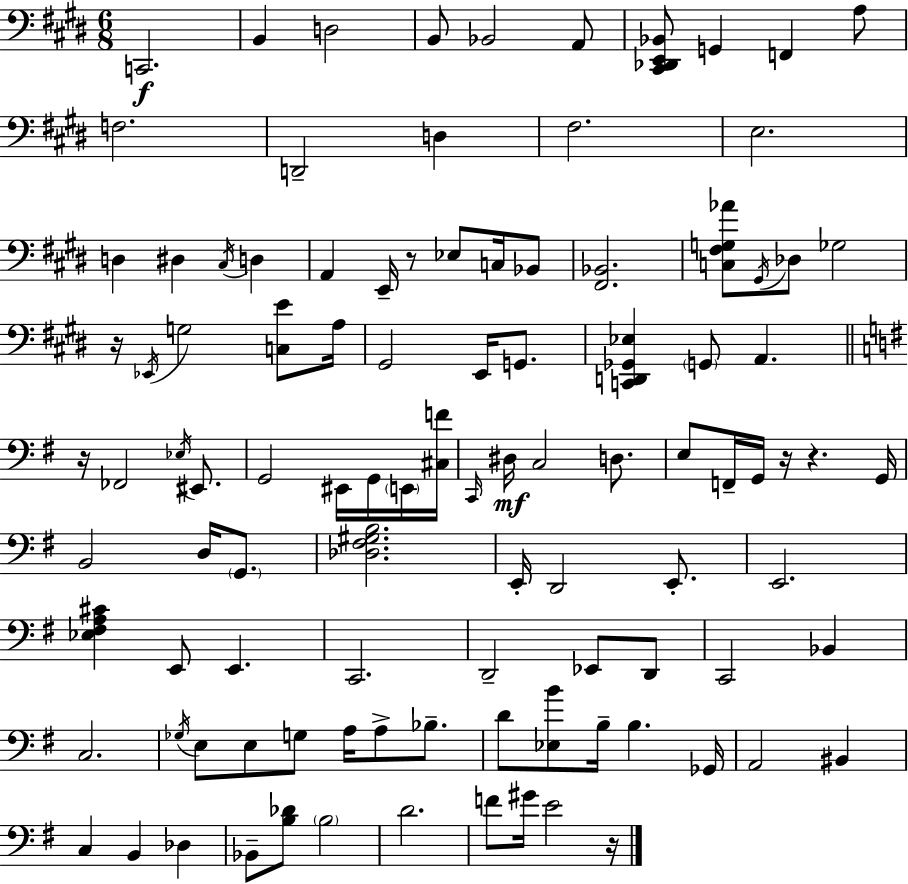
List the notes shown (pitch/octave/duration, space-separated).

C2/h. B2/q D3/h B2/e Bb2/h A2/e [C#2,Db2,E2,Bb2]/e G2/q F2/q A3/e F3/h. D2/h D3/q F#3/h. E3/h. D3/q D#3/q {C#3/s} D3/q A2/q E2/s R/e Eb3/e C3/s Bb2/e [F#2,Bb2]/h. [C3,F#3,G3,Ab4]/e {G#2/s} Db3/e Gb3/h R/s {Eb2/s} G3/h [C3,E4]/e A3/s G#2/h E2/s G2/e. [C2,D2,Gb2,Eb3]/q G2/e A2/q. R/s Fb2/h {Eb3/s} E#2/e. G2/h E#2/s G2/s E2/s [C#3,F4]/s {C2/s} D#3/s C3/h D3/e. E3/e F2/s G2/s R/s R/q. G2/s B2/h D3/s G2/e. [Db3,F#3,G#3,B3]/h. E2/s D2/h E2/e. E2/h. [Eb3,F#3,A3,C#4]/q E2/e E2/q. C2/h. D2/h Eb2/e D2/e C2/h Bb2/q C3/h. {Gb3/s} E3/e E3/e G3/e A3/s A3/e Bb3/e. D4/e [Eb3,B4]/e B3/s B3/q. Gb2/s A2/h B#2/q C3/q B2/q Db3/q Bb2/e [B3,Db4]/e B3/h D4/h. F4/e G#4/s E4/h R/s